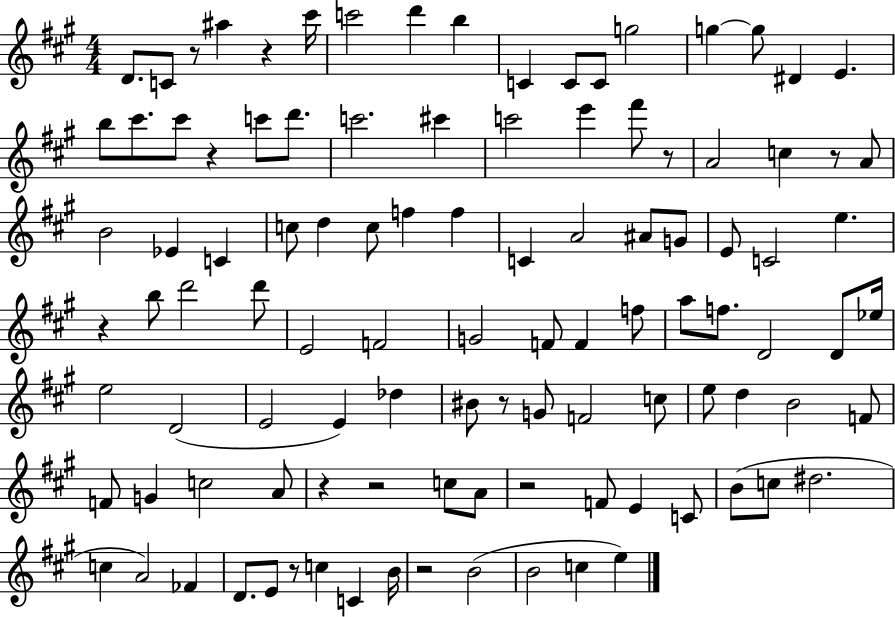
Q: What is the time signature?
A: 4/4